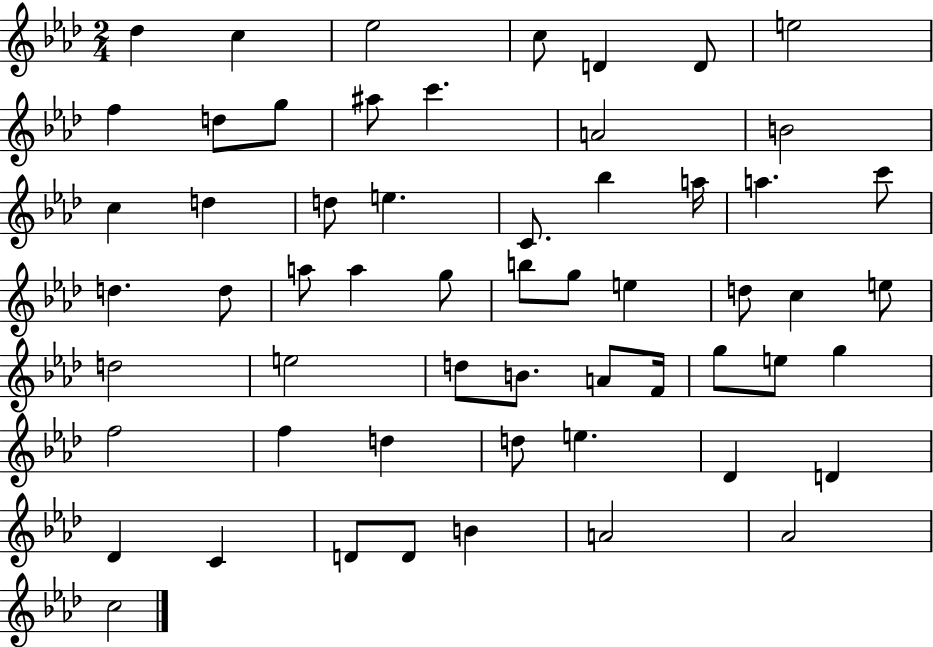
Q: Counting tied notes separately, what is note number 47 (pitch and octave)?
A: D5